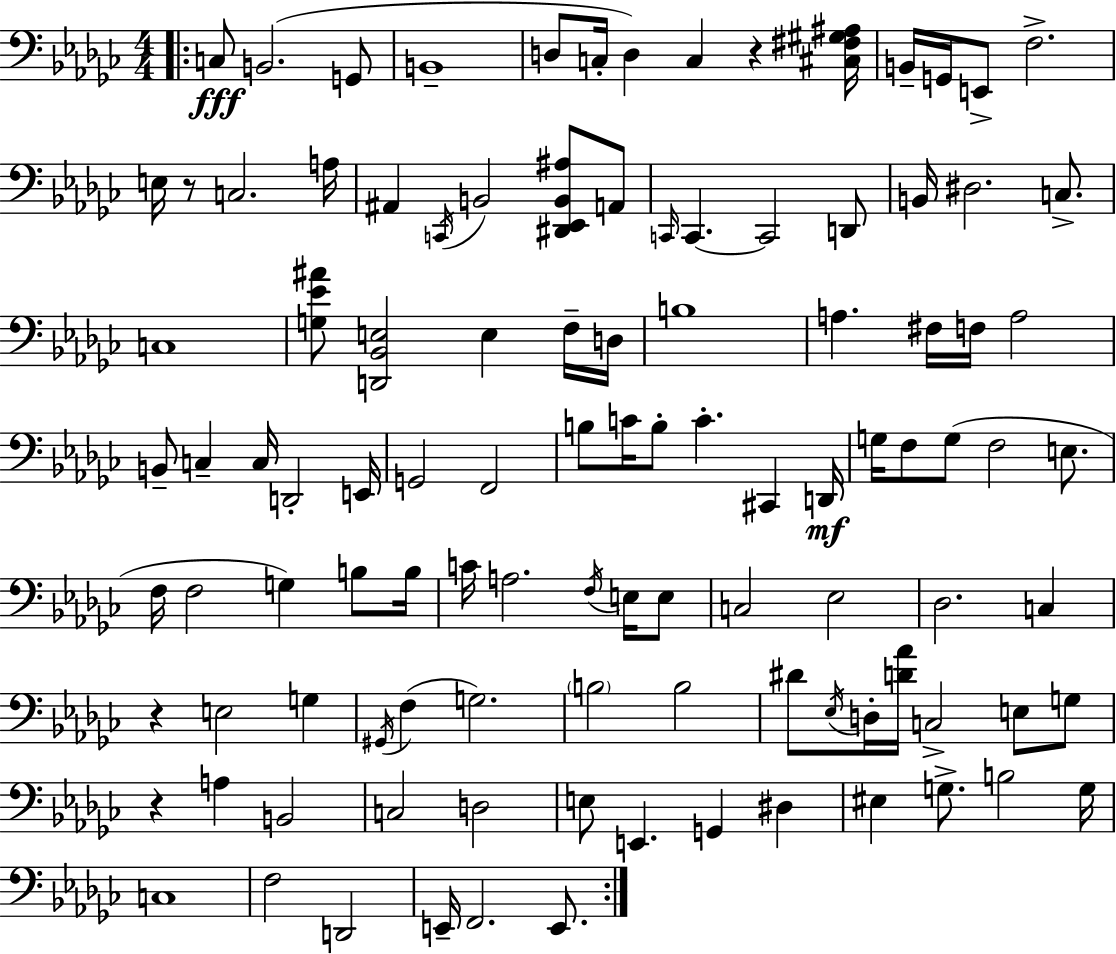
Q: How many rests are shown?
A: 4